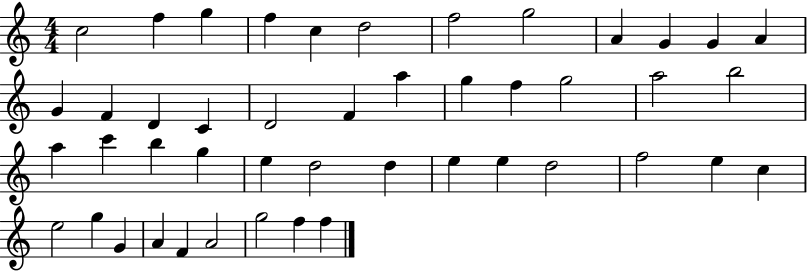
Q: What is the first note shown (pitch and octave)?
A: C5